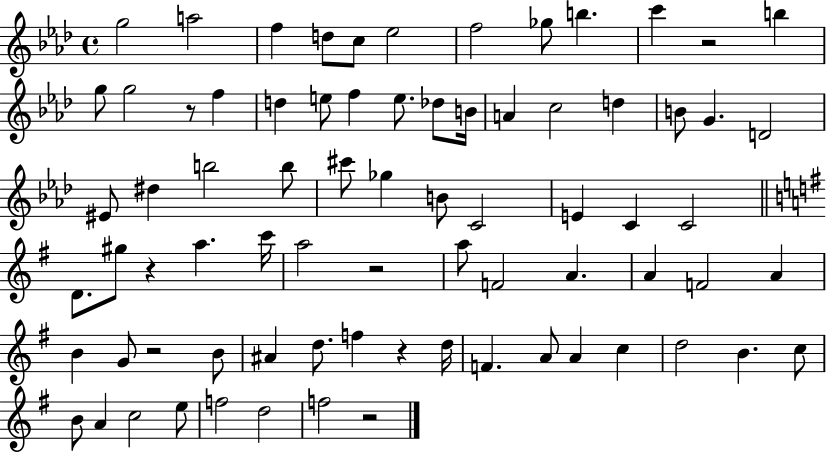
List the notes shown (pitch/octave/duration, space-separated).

G5/h A5/h F5/q D5/e C5/e Eb5/h F5/h Gb5/e B5/q. C6/q R/h B5/q G5/e G5/h R/e F5/q D5/q E5/e F5/q E5/e. Db5/e B4/s A4/q C5/h D5/q B4/e G4/q. D4/h E#4/e D#5/q B5/h B5/e C#6/e Gb5/q B4/e C4/h E4/q C4/q C4/h D4/e. G#5/e R/q A5/q. C6/s A5/h R/h A5/e F4/h A4/q. A4/q F4/h A4/q B4/q G4/e R/h B4/e A#4/q D5/e. F5/q R/q D5/s F4/q. A4/e A4/q C5/q D5/h B4/q. C5/e B4/e A4/q C5/h E5/e F5/h D5/h F5/h R/h